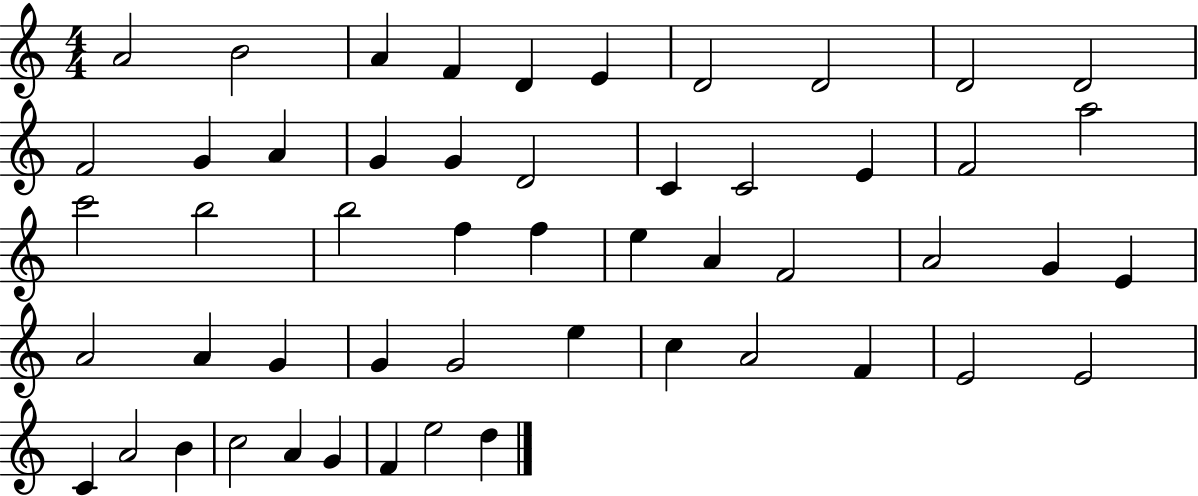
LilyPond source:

{
  \clef treble
  \numericTimeSignature
  \time 4/4
  \key c \major
  a'2 b'2 | a'4 f'4 d'4 e'4 | d'2 d'2 | d'2 d'2 | \break f'2 g'4 a'4 | g'4 g'4 d'2 | c'4 c'2 e'4 | f'2 a''2 | \break c'''2 b''2 | b''2 f''4 f''4 | e''4 a'4 f'2 | a'2 g'4 e'4 | \break a'2 a'4 g'4 | g'4 g'2 e''4 | c''4 a'2 f'4 | e'2 e'2 | \break c'4 a'2 b'4 | c''2 a'4 g'4 | f'4 e''2 d''4 | \bar "|."
}